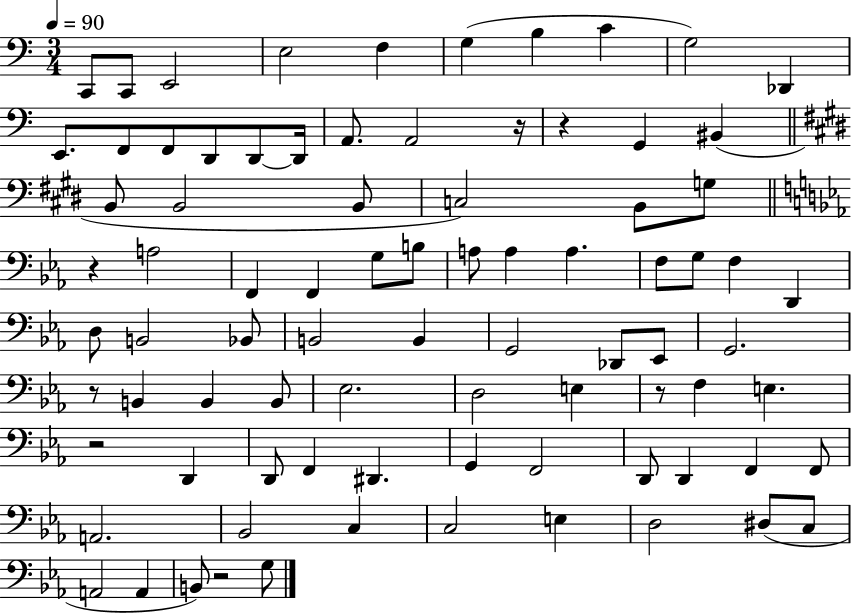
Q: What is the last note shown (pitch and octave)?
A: G3